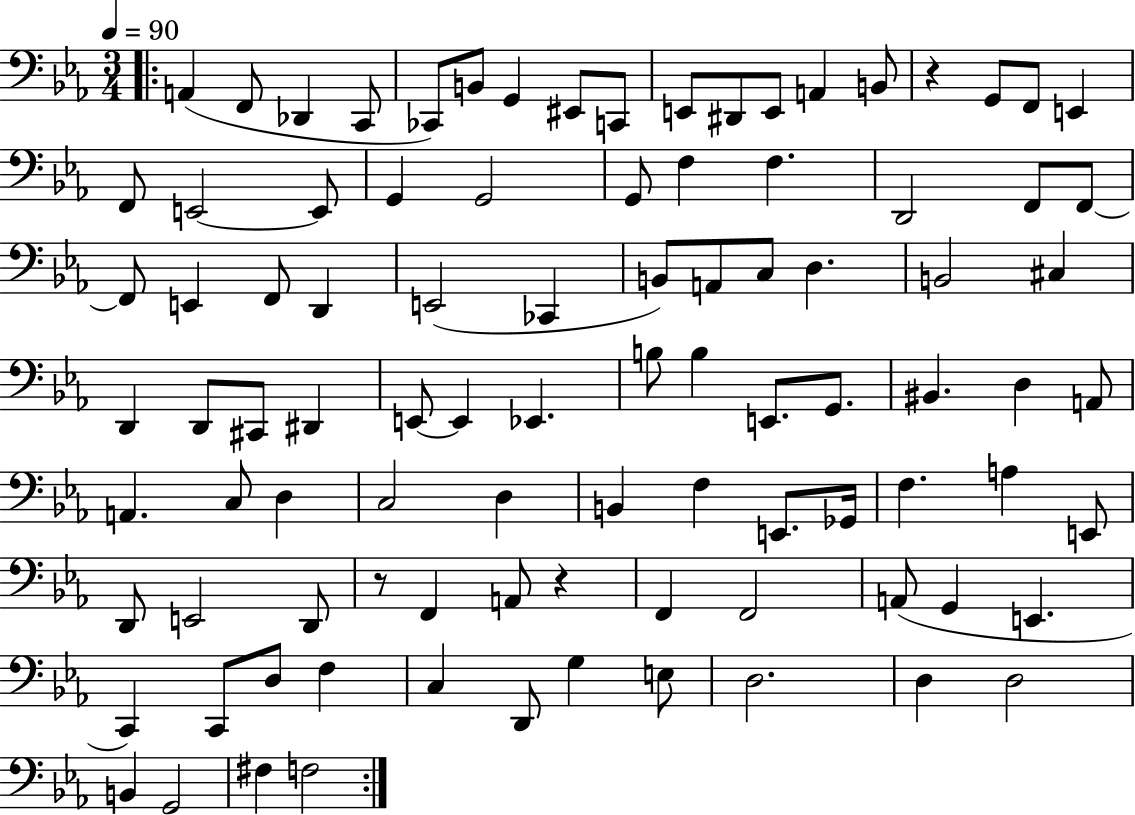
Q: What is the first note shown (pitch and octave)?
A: A2